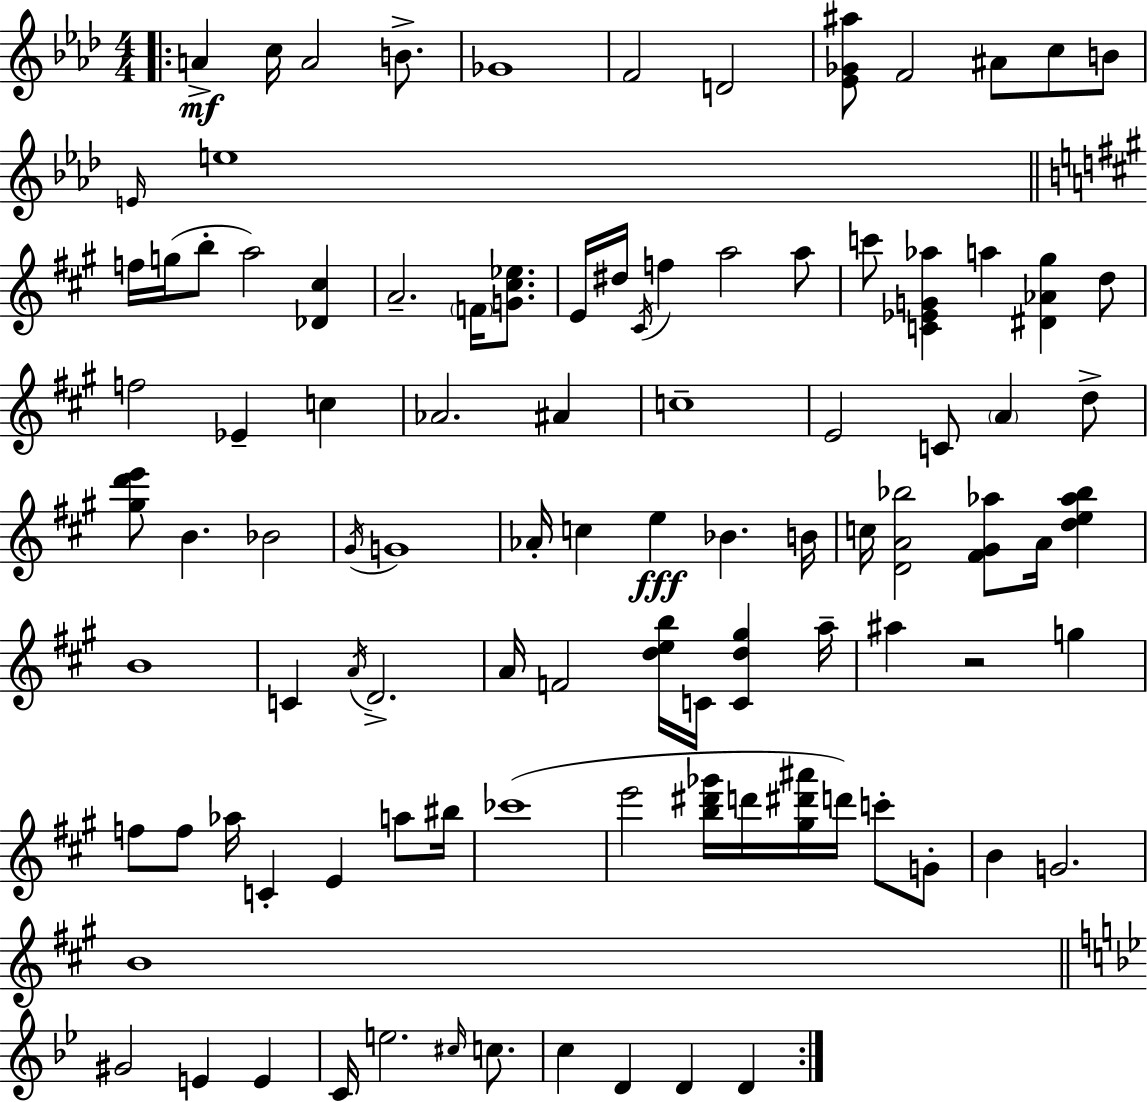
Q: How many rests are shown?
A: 1